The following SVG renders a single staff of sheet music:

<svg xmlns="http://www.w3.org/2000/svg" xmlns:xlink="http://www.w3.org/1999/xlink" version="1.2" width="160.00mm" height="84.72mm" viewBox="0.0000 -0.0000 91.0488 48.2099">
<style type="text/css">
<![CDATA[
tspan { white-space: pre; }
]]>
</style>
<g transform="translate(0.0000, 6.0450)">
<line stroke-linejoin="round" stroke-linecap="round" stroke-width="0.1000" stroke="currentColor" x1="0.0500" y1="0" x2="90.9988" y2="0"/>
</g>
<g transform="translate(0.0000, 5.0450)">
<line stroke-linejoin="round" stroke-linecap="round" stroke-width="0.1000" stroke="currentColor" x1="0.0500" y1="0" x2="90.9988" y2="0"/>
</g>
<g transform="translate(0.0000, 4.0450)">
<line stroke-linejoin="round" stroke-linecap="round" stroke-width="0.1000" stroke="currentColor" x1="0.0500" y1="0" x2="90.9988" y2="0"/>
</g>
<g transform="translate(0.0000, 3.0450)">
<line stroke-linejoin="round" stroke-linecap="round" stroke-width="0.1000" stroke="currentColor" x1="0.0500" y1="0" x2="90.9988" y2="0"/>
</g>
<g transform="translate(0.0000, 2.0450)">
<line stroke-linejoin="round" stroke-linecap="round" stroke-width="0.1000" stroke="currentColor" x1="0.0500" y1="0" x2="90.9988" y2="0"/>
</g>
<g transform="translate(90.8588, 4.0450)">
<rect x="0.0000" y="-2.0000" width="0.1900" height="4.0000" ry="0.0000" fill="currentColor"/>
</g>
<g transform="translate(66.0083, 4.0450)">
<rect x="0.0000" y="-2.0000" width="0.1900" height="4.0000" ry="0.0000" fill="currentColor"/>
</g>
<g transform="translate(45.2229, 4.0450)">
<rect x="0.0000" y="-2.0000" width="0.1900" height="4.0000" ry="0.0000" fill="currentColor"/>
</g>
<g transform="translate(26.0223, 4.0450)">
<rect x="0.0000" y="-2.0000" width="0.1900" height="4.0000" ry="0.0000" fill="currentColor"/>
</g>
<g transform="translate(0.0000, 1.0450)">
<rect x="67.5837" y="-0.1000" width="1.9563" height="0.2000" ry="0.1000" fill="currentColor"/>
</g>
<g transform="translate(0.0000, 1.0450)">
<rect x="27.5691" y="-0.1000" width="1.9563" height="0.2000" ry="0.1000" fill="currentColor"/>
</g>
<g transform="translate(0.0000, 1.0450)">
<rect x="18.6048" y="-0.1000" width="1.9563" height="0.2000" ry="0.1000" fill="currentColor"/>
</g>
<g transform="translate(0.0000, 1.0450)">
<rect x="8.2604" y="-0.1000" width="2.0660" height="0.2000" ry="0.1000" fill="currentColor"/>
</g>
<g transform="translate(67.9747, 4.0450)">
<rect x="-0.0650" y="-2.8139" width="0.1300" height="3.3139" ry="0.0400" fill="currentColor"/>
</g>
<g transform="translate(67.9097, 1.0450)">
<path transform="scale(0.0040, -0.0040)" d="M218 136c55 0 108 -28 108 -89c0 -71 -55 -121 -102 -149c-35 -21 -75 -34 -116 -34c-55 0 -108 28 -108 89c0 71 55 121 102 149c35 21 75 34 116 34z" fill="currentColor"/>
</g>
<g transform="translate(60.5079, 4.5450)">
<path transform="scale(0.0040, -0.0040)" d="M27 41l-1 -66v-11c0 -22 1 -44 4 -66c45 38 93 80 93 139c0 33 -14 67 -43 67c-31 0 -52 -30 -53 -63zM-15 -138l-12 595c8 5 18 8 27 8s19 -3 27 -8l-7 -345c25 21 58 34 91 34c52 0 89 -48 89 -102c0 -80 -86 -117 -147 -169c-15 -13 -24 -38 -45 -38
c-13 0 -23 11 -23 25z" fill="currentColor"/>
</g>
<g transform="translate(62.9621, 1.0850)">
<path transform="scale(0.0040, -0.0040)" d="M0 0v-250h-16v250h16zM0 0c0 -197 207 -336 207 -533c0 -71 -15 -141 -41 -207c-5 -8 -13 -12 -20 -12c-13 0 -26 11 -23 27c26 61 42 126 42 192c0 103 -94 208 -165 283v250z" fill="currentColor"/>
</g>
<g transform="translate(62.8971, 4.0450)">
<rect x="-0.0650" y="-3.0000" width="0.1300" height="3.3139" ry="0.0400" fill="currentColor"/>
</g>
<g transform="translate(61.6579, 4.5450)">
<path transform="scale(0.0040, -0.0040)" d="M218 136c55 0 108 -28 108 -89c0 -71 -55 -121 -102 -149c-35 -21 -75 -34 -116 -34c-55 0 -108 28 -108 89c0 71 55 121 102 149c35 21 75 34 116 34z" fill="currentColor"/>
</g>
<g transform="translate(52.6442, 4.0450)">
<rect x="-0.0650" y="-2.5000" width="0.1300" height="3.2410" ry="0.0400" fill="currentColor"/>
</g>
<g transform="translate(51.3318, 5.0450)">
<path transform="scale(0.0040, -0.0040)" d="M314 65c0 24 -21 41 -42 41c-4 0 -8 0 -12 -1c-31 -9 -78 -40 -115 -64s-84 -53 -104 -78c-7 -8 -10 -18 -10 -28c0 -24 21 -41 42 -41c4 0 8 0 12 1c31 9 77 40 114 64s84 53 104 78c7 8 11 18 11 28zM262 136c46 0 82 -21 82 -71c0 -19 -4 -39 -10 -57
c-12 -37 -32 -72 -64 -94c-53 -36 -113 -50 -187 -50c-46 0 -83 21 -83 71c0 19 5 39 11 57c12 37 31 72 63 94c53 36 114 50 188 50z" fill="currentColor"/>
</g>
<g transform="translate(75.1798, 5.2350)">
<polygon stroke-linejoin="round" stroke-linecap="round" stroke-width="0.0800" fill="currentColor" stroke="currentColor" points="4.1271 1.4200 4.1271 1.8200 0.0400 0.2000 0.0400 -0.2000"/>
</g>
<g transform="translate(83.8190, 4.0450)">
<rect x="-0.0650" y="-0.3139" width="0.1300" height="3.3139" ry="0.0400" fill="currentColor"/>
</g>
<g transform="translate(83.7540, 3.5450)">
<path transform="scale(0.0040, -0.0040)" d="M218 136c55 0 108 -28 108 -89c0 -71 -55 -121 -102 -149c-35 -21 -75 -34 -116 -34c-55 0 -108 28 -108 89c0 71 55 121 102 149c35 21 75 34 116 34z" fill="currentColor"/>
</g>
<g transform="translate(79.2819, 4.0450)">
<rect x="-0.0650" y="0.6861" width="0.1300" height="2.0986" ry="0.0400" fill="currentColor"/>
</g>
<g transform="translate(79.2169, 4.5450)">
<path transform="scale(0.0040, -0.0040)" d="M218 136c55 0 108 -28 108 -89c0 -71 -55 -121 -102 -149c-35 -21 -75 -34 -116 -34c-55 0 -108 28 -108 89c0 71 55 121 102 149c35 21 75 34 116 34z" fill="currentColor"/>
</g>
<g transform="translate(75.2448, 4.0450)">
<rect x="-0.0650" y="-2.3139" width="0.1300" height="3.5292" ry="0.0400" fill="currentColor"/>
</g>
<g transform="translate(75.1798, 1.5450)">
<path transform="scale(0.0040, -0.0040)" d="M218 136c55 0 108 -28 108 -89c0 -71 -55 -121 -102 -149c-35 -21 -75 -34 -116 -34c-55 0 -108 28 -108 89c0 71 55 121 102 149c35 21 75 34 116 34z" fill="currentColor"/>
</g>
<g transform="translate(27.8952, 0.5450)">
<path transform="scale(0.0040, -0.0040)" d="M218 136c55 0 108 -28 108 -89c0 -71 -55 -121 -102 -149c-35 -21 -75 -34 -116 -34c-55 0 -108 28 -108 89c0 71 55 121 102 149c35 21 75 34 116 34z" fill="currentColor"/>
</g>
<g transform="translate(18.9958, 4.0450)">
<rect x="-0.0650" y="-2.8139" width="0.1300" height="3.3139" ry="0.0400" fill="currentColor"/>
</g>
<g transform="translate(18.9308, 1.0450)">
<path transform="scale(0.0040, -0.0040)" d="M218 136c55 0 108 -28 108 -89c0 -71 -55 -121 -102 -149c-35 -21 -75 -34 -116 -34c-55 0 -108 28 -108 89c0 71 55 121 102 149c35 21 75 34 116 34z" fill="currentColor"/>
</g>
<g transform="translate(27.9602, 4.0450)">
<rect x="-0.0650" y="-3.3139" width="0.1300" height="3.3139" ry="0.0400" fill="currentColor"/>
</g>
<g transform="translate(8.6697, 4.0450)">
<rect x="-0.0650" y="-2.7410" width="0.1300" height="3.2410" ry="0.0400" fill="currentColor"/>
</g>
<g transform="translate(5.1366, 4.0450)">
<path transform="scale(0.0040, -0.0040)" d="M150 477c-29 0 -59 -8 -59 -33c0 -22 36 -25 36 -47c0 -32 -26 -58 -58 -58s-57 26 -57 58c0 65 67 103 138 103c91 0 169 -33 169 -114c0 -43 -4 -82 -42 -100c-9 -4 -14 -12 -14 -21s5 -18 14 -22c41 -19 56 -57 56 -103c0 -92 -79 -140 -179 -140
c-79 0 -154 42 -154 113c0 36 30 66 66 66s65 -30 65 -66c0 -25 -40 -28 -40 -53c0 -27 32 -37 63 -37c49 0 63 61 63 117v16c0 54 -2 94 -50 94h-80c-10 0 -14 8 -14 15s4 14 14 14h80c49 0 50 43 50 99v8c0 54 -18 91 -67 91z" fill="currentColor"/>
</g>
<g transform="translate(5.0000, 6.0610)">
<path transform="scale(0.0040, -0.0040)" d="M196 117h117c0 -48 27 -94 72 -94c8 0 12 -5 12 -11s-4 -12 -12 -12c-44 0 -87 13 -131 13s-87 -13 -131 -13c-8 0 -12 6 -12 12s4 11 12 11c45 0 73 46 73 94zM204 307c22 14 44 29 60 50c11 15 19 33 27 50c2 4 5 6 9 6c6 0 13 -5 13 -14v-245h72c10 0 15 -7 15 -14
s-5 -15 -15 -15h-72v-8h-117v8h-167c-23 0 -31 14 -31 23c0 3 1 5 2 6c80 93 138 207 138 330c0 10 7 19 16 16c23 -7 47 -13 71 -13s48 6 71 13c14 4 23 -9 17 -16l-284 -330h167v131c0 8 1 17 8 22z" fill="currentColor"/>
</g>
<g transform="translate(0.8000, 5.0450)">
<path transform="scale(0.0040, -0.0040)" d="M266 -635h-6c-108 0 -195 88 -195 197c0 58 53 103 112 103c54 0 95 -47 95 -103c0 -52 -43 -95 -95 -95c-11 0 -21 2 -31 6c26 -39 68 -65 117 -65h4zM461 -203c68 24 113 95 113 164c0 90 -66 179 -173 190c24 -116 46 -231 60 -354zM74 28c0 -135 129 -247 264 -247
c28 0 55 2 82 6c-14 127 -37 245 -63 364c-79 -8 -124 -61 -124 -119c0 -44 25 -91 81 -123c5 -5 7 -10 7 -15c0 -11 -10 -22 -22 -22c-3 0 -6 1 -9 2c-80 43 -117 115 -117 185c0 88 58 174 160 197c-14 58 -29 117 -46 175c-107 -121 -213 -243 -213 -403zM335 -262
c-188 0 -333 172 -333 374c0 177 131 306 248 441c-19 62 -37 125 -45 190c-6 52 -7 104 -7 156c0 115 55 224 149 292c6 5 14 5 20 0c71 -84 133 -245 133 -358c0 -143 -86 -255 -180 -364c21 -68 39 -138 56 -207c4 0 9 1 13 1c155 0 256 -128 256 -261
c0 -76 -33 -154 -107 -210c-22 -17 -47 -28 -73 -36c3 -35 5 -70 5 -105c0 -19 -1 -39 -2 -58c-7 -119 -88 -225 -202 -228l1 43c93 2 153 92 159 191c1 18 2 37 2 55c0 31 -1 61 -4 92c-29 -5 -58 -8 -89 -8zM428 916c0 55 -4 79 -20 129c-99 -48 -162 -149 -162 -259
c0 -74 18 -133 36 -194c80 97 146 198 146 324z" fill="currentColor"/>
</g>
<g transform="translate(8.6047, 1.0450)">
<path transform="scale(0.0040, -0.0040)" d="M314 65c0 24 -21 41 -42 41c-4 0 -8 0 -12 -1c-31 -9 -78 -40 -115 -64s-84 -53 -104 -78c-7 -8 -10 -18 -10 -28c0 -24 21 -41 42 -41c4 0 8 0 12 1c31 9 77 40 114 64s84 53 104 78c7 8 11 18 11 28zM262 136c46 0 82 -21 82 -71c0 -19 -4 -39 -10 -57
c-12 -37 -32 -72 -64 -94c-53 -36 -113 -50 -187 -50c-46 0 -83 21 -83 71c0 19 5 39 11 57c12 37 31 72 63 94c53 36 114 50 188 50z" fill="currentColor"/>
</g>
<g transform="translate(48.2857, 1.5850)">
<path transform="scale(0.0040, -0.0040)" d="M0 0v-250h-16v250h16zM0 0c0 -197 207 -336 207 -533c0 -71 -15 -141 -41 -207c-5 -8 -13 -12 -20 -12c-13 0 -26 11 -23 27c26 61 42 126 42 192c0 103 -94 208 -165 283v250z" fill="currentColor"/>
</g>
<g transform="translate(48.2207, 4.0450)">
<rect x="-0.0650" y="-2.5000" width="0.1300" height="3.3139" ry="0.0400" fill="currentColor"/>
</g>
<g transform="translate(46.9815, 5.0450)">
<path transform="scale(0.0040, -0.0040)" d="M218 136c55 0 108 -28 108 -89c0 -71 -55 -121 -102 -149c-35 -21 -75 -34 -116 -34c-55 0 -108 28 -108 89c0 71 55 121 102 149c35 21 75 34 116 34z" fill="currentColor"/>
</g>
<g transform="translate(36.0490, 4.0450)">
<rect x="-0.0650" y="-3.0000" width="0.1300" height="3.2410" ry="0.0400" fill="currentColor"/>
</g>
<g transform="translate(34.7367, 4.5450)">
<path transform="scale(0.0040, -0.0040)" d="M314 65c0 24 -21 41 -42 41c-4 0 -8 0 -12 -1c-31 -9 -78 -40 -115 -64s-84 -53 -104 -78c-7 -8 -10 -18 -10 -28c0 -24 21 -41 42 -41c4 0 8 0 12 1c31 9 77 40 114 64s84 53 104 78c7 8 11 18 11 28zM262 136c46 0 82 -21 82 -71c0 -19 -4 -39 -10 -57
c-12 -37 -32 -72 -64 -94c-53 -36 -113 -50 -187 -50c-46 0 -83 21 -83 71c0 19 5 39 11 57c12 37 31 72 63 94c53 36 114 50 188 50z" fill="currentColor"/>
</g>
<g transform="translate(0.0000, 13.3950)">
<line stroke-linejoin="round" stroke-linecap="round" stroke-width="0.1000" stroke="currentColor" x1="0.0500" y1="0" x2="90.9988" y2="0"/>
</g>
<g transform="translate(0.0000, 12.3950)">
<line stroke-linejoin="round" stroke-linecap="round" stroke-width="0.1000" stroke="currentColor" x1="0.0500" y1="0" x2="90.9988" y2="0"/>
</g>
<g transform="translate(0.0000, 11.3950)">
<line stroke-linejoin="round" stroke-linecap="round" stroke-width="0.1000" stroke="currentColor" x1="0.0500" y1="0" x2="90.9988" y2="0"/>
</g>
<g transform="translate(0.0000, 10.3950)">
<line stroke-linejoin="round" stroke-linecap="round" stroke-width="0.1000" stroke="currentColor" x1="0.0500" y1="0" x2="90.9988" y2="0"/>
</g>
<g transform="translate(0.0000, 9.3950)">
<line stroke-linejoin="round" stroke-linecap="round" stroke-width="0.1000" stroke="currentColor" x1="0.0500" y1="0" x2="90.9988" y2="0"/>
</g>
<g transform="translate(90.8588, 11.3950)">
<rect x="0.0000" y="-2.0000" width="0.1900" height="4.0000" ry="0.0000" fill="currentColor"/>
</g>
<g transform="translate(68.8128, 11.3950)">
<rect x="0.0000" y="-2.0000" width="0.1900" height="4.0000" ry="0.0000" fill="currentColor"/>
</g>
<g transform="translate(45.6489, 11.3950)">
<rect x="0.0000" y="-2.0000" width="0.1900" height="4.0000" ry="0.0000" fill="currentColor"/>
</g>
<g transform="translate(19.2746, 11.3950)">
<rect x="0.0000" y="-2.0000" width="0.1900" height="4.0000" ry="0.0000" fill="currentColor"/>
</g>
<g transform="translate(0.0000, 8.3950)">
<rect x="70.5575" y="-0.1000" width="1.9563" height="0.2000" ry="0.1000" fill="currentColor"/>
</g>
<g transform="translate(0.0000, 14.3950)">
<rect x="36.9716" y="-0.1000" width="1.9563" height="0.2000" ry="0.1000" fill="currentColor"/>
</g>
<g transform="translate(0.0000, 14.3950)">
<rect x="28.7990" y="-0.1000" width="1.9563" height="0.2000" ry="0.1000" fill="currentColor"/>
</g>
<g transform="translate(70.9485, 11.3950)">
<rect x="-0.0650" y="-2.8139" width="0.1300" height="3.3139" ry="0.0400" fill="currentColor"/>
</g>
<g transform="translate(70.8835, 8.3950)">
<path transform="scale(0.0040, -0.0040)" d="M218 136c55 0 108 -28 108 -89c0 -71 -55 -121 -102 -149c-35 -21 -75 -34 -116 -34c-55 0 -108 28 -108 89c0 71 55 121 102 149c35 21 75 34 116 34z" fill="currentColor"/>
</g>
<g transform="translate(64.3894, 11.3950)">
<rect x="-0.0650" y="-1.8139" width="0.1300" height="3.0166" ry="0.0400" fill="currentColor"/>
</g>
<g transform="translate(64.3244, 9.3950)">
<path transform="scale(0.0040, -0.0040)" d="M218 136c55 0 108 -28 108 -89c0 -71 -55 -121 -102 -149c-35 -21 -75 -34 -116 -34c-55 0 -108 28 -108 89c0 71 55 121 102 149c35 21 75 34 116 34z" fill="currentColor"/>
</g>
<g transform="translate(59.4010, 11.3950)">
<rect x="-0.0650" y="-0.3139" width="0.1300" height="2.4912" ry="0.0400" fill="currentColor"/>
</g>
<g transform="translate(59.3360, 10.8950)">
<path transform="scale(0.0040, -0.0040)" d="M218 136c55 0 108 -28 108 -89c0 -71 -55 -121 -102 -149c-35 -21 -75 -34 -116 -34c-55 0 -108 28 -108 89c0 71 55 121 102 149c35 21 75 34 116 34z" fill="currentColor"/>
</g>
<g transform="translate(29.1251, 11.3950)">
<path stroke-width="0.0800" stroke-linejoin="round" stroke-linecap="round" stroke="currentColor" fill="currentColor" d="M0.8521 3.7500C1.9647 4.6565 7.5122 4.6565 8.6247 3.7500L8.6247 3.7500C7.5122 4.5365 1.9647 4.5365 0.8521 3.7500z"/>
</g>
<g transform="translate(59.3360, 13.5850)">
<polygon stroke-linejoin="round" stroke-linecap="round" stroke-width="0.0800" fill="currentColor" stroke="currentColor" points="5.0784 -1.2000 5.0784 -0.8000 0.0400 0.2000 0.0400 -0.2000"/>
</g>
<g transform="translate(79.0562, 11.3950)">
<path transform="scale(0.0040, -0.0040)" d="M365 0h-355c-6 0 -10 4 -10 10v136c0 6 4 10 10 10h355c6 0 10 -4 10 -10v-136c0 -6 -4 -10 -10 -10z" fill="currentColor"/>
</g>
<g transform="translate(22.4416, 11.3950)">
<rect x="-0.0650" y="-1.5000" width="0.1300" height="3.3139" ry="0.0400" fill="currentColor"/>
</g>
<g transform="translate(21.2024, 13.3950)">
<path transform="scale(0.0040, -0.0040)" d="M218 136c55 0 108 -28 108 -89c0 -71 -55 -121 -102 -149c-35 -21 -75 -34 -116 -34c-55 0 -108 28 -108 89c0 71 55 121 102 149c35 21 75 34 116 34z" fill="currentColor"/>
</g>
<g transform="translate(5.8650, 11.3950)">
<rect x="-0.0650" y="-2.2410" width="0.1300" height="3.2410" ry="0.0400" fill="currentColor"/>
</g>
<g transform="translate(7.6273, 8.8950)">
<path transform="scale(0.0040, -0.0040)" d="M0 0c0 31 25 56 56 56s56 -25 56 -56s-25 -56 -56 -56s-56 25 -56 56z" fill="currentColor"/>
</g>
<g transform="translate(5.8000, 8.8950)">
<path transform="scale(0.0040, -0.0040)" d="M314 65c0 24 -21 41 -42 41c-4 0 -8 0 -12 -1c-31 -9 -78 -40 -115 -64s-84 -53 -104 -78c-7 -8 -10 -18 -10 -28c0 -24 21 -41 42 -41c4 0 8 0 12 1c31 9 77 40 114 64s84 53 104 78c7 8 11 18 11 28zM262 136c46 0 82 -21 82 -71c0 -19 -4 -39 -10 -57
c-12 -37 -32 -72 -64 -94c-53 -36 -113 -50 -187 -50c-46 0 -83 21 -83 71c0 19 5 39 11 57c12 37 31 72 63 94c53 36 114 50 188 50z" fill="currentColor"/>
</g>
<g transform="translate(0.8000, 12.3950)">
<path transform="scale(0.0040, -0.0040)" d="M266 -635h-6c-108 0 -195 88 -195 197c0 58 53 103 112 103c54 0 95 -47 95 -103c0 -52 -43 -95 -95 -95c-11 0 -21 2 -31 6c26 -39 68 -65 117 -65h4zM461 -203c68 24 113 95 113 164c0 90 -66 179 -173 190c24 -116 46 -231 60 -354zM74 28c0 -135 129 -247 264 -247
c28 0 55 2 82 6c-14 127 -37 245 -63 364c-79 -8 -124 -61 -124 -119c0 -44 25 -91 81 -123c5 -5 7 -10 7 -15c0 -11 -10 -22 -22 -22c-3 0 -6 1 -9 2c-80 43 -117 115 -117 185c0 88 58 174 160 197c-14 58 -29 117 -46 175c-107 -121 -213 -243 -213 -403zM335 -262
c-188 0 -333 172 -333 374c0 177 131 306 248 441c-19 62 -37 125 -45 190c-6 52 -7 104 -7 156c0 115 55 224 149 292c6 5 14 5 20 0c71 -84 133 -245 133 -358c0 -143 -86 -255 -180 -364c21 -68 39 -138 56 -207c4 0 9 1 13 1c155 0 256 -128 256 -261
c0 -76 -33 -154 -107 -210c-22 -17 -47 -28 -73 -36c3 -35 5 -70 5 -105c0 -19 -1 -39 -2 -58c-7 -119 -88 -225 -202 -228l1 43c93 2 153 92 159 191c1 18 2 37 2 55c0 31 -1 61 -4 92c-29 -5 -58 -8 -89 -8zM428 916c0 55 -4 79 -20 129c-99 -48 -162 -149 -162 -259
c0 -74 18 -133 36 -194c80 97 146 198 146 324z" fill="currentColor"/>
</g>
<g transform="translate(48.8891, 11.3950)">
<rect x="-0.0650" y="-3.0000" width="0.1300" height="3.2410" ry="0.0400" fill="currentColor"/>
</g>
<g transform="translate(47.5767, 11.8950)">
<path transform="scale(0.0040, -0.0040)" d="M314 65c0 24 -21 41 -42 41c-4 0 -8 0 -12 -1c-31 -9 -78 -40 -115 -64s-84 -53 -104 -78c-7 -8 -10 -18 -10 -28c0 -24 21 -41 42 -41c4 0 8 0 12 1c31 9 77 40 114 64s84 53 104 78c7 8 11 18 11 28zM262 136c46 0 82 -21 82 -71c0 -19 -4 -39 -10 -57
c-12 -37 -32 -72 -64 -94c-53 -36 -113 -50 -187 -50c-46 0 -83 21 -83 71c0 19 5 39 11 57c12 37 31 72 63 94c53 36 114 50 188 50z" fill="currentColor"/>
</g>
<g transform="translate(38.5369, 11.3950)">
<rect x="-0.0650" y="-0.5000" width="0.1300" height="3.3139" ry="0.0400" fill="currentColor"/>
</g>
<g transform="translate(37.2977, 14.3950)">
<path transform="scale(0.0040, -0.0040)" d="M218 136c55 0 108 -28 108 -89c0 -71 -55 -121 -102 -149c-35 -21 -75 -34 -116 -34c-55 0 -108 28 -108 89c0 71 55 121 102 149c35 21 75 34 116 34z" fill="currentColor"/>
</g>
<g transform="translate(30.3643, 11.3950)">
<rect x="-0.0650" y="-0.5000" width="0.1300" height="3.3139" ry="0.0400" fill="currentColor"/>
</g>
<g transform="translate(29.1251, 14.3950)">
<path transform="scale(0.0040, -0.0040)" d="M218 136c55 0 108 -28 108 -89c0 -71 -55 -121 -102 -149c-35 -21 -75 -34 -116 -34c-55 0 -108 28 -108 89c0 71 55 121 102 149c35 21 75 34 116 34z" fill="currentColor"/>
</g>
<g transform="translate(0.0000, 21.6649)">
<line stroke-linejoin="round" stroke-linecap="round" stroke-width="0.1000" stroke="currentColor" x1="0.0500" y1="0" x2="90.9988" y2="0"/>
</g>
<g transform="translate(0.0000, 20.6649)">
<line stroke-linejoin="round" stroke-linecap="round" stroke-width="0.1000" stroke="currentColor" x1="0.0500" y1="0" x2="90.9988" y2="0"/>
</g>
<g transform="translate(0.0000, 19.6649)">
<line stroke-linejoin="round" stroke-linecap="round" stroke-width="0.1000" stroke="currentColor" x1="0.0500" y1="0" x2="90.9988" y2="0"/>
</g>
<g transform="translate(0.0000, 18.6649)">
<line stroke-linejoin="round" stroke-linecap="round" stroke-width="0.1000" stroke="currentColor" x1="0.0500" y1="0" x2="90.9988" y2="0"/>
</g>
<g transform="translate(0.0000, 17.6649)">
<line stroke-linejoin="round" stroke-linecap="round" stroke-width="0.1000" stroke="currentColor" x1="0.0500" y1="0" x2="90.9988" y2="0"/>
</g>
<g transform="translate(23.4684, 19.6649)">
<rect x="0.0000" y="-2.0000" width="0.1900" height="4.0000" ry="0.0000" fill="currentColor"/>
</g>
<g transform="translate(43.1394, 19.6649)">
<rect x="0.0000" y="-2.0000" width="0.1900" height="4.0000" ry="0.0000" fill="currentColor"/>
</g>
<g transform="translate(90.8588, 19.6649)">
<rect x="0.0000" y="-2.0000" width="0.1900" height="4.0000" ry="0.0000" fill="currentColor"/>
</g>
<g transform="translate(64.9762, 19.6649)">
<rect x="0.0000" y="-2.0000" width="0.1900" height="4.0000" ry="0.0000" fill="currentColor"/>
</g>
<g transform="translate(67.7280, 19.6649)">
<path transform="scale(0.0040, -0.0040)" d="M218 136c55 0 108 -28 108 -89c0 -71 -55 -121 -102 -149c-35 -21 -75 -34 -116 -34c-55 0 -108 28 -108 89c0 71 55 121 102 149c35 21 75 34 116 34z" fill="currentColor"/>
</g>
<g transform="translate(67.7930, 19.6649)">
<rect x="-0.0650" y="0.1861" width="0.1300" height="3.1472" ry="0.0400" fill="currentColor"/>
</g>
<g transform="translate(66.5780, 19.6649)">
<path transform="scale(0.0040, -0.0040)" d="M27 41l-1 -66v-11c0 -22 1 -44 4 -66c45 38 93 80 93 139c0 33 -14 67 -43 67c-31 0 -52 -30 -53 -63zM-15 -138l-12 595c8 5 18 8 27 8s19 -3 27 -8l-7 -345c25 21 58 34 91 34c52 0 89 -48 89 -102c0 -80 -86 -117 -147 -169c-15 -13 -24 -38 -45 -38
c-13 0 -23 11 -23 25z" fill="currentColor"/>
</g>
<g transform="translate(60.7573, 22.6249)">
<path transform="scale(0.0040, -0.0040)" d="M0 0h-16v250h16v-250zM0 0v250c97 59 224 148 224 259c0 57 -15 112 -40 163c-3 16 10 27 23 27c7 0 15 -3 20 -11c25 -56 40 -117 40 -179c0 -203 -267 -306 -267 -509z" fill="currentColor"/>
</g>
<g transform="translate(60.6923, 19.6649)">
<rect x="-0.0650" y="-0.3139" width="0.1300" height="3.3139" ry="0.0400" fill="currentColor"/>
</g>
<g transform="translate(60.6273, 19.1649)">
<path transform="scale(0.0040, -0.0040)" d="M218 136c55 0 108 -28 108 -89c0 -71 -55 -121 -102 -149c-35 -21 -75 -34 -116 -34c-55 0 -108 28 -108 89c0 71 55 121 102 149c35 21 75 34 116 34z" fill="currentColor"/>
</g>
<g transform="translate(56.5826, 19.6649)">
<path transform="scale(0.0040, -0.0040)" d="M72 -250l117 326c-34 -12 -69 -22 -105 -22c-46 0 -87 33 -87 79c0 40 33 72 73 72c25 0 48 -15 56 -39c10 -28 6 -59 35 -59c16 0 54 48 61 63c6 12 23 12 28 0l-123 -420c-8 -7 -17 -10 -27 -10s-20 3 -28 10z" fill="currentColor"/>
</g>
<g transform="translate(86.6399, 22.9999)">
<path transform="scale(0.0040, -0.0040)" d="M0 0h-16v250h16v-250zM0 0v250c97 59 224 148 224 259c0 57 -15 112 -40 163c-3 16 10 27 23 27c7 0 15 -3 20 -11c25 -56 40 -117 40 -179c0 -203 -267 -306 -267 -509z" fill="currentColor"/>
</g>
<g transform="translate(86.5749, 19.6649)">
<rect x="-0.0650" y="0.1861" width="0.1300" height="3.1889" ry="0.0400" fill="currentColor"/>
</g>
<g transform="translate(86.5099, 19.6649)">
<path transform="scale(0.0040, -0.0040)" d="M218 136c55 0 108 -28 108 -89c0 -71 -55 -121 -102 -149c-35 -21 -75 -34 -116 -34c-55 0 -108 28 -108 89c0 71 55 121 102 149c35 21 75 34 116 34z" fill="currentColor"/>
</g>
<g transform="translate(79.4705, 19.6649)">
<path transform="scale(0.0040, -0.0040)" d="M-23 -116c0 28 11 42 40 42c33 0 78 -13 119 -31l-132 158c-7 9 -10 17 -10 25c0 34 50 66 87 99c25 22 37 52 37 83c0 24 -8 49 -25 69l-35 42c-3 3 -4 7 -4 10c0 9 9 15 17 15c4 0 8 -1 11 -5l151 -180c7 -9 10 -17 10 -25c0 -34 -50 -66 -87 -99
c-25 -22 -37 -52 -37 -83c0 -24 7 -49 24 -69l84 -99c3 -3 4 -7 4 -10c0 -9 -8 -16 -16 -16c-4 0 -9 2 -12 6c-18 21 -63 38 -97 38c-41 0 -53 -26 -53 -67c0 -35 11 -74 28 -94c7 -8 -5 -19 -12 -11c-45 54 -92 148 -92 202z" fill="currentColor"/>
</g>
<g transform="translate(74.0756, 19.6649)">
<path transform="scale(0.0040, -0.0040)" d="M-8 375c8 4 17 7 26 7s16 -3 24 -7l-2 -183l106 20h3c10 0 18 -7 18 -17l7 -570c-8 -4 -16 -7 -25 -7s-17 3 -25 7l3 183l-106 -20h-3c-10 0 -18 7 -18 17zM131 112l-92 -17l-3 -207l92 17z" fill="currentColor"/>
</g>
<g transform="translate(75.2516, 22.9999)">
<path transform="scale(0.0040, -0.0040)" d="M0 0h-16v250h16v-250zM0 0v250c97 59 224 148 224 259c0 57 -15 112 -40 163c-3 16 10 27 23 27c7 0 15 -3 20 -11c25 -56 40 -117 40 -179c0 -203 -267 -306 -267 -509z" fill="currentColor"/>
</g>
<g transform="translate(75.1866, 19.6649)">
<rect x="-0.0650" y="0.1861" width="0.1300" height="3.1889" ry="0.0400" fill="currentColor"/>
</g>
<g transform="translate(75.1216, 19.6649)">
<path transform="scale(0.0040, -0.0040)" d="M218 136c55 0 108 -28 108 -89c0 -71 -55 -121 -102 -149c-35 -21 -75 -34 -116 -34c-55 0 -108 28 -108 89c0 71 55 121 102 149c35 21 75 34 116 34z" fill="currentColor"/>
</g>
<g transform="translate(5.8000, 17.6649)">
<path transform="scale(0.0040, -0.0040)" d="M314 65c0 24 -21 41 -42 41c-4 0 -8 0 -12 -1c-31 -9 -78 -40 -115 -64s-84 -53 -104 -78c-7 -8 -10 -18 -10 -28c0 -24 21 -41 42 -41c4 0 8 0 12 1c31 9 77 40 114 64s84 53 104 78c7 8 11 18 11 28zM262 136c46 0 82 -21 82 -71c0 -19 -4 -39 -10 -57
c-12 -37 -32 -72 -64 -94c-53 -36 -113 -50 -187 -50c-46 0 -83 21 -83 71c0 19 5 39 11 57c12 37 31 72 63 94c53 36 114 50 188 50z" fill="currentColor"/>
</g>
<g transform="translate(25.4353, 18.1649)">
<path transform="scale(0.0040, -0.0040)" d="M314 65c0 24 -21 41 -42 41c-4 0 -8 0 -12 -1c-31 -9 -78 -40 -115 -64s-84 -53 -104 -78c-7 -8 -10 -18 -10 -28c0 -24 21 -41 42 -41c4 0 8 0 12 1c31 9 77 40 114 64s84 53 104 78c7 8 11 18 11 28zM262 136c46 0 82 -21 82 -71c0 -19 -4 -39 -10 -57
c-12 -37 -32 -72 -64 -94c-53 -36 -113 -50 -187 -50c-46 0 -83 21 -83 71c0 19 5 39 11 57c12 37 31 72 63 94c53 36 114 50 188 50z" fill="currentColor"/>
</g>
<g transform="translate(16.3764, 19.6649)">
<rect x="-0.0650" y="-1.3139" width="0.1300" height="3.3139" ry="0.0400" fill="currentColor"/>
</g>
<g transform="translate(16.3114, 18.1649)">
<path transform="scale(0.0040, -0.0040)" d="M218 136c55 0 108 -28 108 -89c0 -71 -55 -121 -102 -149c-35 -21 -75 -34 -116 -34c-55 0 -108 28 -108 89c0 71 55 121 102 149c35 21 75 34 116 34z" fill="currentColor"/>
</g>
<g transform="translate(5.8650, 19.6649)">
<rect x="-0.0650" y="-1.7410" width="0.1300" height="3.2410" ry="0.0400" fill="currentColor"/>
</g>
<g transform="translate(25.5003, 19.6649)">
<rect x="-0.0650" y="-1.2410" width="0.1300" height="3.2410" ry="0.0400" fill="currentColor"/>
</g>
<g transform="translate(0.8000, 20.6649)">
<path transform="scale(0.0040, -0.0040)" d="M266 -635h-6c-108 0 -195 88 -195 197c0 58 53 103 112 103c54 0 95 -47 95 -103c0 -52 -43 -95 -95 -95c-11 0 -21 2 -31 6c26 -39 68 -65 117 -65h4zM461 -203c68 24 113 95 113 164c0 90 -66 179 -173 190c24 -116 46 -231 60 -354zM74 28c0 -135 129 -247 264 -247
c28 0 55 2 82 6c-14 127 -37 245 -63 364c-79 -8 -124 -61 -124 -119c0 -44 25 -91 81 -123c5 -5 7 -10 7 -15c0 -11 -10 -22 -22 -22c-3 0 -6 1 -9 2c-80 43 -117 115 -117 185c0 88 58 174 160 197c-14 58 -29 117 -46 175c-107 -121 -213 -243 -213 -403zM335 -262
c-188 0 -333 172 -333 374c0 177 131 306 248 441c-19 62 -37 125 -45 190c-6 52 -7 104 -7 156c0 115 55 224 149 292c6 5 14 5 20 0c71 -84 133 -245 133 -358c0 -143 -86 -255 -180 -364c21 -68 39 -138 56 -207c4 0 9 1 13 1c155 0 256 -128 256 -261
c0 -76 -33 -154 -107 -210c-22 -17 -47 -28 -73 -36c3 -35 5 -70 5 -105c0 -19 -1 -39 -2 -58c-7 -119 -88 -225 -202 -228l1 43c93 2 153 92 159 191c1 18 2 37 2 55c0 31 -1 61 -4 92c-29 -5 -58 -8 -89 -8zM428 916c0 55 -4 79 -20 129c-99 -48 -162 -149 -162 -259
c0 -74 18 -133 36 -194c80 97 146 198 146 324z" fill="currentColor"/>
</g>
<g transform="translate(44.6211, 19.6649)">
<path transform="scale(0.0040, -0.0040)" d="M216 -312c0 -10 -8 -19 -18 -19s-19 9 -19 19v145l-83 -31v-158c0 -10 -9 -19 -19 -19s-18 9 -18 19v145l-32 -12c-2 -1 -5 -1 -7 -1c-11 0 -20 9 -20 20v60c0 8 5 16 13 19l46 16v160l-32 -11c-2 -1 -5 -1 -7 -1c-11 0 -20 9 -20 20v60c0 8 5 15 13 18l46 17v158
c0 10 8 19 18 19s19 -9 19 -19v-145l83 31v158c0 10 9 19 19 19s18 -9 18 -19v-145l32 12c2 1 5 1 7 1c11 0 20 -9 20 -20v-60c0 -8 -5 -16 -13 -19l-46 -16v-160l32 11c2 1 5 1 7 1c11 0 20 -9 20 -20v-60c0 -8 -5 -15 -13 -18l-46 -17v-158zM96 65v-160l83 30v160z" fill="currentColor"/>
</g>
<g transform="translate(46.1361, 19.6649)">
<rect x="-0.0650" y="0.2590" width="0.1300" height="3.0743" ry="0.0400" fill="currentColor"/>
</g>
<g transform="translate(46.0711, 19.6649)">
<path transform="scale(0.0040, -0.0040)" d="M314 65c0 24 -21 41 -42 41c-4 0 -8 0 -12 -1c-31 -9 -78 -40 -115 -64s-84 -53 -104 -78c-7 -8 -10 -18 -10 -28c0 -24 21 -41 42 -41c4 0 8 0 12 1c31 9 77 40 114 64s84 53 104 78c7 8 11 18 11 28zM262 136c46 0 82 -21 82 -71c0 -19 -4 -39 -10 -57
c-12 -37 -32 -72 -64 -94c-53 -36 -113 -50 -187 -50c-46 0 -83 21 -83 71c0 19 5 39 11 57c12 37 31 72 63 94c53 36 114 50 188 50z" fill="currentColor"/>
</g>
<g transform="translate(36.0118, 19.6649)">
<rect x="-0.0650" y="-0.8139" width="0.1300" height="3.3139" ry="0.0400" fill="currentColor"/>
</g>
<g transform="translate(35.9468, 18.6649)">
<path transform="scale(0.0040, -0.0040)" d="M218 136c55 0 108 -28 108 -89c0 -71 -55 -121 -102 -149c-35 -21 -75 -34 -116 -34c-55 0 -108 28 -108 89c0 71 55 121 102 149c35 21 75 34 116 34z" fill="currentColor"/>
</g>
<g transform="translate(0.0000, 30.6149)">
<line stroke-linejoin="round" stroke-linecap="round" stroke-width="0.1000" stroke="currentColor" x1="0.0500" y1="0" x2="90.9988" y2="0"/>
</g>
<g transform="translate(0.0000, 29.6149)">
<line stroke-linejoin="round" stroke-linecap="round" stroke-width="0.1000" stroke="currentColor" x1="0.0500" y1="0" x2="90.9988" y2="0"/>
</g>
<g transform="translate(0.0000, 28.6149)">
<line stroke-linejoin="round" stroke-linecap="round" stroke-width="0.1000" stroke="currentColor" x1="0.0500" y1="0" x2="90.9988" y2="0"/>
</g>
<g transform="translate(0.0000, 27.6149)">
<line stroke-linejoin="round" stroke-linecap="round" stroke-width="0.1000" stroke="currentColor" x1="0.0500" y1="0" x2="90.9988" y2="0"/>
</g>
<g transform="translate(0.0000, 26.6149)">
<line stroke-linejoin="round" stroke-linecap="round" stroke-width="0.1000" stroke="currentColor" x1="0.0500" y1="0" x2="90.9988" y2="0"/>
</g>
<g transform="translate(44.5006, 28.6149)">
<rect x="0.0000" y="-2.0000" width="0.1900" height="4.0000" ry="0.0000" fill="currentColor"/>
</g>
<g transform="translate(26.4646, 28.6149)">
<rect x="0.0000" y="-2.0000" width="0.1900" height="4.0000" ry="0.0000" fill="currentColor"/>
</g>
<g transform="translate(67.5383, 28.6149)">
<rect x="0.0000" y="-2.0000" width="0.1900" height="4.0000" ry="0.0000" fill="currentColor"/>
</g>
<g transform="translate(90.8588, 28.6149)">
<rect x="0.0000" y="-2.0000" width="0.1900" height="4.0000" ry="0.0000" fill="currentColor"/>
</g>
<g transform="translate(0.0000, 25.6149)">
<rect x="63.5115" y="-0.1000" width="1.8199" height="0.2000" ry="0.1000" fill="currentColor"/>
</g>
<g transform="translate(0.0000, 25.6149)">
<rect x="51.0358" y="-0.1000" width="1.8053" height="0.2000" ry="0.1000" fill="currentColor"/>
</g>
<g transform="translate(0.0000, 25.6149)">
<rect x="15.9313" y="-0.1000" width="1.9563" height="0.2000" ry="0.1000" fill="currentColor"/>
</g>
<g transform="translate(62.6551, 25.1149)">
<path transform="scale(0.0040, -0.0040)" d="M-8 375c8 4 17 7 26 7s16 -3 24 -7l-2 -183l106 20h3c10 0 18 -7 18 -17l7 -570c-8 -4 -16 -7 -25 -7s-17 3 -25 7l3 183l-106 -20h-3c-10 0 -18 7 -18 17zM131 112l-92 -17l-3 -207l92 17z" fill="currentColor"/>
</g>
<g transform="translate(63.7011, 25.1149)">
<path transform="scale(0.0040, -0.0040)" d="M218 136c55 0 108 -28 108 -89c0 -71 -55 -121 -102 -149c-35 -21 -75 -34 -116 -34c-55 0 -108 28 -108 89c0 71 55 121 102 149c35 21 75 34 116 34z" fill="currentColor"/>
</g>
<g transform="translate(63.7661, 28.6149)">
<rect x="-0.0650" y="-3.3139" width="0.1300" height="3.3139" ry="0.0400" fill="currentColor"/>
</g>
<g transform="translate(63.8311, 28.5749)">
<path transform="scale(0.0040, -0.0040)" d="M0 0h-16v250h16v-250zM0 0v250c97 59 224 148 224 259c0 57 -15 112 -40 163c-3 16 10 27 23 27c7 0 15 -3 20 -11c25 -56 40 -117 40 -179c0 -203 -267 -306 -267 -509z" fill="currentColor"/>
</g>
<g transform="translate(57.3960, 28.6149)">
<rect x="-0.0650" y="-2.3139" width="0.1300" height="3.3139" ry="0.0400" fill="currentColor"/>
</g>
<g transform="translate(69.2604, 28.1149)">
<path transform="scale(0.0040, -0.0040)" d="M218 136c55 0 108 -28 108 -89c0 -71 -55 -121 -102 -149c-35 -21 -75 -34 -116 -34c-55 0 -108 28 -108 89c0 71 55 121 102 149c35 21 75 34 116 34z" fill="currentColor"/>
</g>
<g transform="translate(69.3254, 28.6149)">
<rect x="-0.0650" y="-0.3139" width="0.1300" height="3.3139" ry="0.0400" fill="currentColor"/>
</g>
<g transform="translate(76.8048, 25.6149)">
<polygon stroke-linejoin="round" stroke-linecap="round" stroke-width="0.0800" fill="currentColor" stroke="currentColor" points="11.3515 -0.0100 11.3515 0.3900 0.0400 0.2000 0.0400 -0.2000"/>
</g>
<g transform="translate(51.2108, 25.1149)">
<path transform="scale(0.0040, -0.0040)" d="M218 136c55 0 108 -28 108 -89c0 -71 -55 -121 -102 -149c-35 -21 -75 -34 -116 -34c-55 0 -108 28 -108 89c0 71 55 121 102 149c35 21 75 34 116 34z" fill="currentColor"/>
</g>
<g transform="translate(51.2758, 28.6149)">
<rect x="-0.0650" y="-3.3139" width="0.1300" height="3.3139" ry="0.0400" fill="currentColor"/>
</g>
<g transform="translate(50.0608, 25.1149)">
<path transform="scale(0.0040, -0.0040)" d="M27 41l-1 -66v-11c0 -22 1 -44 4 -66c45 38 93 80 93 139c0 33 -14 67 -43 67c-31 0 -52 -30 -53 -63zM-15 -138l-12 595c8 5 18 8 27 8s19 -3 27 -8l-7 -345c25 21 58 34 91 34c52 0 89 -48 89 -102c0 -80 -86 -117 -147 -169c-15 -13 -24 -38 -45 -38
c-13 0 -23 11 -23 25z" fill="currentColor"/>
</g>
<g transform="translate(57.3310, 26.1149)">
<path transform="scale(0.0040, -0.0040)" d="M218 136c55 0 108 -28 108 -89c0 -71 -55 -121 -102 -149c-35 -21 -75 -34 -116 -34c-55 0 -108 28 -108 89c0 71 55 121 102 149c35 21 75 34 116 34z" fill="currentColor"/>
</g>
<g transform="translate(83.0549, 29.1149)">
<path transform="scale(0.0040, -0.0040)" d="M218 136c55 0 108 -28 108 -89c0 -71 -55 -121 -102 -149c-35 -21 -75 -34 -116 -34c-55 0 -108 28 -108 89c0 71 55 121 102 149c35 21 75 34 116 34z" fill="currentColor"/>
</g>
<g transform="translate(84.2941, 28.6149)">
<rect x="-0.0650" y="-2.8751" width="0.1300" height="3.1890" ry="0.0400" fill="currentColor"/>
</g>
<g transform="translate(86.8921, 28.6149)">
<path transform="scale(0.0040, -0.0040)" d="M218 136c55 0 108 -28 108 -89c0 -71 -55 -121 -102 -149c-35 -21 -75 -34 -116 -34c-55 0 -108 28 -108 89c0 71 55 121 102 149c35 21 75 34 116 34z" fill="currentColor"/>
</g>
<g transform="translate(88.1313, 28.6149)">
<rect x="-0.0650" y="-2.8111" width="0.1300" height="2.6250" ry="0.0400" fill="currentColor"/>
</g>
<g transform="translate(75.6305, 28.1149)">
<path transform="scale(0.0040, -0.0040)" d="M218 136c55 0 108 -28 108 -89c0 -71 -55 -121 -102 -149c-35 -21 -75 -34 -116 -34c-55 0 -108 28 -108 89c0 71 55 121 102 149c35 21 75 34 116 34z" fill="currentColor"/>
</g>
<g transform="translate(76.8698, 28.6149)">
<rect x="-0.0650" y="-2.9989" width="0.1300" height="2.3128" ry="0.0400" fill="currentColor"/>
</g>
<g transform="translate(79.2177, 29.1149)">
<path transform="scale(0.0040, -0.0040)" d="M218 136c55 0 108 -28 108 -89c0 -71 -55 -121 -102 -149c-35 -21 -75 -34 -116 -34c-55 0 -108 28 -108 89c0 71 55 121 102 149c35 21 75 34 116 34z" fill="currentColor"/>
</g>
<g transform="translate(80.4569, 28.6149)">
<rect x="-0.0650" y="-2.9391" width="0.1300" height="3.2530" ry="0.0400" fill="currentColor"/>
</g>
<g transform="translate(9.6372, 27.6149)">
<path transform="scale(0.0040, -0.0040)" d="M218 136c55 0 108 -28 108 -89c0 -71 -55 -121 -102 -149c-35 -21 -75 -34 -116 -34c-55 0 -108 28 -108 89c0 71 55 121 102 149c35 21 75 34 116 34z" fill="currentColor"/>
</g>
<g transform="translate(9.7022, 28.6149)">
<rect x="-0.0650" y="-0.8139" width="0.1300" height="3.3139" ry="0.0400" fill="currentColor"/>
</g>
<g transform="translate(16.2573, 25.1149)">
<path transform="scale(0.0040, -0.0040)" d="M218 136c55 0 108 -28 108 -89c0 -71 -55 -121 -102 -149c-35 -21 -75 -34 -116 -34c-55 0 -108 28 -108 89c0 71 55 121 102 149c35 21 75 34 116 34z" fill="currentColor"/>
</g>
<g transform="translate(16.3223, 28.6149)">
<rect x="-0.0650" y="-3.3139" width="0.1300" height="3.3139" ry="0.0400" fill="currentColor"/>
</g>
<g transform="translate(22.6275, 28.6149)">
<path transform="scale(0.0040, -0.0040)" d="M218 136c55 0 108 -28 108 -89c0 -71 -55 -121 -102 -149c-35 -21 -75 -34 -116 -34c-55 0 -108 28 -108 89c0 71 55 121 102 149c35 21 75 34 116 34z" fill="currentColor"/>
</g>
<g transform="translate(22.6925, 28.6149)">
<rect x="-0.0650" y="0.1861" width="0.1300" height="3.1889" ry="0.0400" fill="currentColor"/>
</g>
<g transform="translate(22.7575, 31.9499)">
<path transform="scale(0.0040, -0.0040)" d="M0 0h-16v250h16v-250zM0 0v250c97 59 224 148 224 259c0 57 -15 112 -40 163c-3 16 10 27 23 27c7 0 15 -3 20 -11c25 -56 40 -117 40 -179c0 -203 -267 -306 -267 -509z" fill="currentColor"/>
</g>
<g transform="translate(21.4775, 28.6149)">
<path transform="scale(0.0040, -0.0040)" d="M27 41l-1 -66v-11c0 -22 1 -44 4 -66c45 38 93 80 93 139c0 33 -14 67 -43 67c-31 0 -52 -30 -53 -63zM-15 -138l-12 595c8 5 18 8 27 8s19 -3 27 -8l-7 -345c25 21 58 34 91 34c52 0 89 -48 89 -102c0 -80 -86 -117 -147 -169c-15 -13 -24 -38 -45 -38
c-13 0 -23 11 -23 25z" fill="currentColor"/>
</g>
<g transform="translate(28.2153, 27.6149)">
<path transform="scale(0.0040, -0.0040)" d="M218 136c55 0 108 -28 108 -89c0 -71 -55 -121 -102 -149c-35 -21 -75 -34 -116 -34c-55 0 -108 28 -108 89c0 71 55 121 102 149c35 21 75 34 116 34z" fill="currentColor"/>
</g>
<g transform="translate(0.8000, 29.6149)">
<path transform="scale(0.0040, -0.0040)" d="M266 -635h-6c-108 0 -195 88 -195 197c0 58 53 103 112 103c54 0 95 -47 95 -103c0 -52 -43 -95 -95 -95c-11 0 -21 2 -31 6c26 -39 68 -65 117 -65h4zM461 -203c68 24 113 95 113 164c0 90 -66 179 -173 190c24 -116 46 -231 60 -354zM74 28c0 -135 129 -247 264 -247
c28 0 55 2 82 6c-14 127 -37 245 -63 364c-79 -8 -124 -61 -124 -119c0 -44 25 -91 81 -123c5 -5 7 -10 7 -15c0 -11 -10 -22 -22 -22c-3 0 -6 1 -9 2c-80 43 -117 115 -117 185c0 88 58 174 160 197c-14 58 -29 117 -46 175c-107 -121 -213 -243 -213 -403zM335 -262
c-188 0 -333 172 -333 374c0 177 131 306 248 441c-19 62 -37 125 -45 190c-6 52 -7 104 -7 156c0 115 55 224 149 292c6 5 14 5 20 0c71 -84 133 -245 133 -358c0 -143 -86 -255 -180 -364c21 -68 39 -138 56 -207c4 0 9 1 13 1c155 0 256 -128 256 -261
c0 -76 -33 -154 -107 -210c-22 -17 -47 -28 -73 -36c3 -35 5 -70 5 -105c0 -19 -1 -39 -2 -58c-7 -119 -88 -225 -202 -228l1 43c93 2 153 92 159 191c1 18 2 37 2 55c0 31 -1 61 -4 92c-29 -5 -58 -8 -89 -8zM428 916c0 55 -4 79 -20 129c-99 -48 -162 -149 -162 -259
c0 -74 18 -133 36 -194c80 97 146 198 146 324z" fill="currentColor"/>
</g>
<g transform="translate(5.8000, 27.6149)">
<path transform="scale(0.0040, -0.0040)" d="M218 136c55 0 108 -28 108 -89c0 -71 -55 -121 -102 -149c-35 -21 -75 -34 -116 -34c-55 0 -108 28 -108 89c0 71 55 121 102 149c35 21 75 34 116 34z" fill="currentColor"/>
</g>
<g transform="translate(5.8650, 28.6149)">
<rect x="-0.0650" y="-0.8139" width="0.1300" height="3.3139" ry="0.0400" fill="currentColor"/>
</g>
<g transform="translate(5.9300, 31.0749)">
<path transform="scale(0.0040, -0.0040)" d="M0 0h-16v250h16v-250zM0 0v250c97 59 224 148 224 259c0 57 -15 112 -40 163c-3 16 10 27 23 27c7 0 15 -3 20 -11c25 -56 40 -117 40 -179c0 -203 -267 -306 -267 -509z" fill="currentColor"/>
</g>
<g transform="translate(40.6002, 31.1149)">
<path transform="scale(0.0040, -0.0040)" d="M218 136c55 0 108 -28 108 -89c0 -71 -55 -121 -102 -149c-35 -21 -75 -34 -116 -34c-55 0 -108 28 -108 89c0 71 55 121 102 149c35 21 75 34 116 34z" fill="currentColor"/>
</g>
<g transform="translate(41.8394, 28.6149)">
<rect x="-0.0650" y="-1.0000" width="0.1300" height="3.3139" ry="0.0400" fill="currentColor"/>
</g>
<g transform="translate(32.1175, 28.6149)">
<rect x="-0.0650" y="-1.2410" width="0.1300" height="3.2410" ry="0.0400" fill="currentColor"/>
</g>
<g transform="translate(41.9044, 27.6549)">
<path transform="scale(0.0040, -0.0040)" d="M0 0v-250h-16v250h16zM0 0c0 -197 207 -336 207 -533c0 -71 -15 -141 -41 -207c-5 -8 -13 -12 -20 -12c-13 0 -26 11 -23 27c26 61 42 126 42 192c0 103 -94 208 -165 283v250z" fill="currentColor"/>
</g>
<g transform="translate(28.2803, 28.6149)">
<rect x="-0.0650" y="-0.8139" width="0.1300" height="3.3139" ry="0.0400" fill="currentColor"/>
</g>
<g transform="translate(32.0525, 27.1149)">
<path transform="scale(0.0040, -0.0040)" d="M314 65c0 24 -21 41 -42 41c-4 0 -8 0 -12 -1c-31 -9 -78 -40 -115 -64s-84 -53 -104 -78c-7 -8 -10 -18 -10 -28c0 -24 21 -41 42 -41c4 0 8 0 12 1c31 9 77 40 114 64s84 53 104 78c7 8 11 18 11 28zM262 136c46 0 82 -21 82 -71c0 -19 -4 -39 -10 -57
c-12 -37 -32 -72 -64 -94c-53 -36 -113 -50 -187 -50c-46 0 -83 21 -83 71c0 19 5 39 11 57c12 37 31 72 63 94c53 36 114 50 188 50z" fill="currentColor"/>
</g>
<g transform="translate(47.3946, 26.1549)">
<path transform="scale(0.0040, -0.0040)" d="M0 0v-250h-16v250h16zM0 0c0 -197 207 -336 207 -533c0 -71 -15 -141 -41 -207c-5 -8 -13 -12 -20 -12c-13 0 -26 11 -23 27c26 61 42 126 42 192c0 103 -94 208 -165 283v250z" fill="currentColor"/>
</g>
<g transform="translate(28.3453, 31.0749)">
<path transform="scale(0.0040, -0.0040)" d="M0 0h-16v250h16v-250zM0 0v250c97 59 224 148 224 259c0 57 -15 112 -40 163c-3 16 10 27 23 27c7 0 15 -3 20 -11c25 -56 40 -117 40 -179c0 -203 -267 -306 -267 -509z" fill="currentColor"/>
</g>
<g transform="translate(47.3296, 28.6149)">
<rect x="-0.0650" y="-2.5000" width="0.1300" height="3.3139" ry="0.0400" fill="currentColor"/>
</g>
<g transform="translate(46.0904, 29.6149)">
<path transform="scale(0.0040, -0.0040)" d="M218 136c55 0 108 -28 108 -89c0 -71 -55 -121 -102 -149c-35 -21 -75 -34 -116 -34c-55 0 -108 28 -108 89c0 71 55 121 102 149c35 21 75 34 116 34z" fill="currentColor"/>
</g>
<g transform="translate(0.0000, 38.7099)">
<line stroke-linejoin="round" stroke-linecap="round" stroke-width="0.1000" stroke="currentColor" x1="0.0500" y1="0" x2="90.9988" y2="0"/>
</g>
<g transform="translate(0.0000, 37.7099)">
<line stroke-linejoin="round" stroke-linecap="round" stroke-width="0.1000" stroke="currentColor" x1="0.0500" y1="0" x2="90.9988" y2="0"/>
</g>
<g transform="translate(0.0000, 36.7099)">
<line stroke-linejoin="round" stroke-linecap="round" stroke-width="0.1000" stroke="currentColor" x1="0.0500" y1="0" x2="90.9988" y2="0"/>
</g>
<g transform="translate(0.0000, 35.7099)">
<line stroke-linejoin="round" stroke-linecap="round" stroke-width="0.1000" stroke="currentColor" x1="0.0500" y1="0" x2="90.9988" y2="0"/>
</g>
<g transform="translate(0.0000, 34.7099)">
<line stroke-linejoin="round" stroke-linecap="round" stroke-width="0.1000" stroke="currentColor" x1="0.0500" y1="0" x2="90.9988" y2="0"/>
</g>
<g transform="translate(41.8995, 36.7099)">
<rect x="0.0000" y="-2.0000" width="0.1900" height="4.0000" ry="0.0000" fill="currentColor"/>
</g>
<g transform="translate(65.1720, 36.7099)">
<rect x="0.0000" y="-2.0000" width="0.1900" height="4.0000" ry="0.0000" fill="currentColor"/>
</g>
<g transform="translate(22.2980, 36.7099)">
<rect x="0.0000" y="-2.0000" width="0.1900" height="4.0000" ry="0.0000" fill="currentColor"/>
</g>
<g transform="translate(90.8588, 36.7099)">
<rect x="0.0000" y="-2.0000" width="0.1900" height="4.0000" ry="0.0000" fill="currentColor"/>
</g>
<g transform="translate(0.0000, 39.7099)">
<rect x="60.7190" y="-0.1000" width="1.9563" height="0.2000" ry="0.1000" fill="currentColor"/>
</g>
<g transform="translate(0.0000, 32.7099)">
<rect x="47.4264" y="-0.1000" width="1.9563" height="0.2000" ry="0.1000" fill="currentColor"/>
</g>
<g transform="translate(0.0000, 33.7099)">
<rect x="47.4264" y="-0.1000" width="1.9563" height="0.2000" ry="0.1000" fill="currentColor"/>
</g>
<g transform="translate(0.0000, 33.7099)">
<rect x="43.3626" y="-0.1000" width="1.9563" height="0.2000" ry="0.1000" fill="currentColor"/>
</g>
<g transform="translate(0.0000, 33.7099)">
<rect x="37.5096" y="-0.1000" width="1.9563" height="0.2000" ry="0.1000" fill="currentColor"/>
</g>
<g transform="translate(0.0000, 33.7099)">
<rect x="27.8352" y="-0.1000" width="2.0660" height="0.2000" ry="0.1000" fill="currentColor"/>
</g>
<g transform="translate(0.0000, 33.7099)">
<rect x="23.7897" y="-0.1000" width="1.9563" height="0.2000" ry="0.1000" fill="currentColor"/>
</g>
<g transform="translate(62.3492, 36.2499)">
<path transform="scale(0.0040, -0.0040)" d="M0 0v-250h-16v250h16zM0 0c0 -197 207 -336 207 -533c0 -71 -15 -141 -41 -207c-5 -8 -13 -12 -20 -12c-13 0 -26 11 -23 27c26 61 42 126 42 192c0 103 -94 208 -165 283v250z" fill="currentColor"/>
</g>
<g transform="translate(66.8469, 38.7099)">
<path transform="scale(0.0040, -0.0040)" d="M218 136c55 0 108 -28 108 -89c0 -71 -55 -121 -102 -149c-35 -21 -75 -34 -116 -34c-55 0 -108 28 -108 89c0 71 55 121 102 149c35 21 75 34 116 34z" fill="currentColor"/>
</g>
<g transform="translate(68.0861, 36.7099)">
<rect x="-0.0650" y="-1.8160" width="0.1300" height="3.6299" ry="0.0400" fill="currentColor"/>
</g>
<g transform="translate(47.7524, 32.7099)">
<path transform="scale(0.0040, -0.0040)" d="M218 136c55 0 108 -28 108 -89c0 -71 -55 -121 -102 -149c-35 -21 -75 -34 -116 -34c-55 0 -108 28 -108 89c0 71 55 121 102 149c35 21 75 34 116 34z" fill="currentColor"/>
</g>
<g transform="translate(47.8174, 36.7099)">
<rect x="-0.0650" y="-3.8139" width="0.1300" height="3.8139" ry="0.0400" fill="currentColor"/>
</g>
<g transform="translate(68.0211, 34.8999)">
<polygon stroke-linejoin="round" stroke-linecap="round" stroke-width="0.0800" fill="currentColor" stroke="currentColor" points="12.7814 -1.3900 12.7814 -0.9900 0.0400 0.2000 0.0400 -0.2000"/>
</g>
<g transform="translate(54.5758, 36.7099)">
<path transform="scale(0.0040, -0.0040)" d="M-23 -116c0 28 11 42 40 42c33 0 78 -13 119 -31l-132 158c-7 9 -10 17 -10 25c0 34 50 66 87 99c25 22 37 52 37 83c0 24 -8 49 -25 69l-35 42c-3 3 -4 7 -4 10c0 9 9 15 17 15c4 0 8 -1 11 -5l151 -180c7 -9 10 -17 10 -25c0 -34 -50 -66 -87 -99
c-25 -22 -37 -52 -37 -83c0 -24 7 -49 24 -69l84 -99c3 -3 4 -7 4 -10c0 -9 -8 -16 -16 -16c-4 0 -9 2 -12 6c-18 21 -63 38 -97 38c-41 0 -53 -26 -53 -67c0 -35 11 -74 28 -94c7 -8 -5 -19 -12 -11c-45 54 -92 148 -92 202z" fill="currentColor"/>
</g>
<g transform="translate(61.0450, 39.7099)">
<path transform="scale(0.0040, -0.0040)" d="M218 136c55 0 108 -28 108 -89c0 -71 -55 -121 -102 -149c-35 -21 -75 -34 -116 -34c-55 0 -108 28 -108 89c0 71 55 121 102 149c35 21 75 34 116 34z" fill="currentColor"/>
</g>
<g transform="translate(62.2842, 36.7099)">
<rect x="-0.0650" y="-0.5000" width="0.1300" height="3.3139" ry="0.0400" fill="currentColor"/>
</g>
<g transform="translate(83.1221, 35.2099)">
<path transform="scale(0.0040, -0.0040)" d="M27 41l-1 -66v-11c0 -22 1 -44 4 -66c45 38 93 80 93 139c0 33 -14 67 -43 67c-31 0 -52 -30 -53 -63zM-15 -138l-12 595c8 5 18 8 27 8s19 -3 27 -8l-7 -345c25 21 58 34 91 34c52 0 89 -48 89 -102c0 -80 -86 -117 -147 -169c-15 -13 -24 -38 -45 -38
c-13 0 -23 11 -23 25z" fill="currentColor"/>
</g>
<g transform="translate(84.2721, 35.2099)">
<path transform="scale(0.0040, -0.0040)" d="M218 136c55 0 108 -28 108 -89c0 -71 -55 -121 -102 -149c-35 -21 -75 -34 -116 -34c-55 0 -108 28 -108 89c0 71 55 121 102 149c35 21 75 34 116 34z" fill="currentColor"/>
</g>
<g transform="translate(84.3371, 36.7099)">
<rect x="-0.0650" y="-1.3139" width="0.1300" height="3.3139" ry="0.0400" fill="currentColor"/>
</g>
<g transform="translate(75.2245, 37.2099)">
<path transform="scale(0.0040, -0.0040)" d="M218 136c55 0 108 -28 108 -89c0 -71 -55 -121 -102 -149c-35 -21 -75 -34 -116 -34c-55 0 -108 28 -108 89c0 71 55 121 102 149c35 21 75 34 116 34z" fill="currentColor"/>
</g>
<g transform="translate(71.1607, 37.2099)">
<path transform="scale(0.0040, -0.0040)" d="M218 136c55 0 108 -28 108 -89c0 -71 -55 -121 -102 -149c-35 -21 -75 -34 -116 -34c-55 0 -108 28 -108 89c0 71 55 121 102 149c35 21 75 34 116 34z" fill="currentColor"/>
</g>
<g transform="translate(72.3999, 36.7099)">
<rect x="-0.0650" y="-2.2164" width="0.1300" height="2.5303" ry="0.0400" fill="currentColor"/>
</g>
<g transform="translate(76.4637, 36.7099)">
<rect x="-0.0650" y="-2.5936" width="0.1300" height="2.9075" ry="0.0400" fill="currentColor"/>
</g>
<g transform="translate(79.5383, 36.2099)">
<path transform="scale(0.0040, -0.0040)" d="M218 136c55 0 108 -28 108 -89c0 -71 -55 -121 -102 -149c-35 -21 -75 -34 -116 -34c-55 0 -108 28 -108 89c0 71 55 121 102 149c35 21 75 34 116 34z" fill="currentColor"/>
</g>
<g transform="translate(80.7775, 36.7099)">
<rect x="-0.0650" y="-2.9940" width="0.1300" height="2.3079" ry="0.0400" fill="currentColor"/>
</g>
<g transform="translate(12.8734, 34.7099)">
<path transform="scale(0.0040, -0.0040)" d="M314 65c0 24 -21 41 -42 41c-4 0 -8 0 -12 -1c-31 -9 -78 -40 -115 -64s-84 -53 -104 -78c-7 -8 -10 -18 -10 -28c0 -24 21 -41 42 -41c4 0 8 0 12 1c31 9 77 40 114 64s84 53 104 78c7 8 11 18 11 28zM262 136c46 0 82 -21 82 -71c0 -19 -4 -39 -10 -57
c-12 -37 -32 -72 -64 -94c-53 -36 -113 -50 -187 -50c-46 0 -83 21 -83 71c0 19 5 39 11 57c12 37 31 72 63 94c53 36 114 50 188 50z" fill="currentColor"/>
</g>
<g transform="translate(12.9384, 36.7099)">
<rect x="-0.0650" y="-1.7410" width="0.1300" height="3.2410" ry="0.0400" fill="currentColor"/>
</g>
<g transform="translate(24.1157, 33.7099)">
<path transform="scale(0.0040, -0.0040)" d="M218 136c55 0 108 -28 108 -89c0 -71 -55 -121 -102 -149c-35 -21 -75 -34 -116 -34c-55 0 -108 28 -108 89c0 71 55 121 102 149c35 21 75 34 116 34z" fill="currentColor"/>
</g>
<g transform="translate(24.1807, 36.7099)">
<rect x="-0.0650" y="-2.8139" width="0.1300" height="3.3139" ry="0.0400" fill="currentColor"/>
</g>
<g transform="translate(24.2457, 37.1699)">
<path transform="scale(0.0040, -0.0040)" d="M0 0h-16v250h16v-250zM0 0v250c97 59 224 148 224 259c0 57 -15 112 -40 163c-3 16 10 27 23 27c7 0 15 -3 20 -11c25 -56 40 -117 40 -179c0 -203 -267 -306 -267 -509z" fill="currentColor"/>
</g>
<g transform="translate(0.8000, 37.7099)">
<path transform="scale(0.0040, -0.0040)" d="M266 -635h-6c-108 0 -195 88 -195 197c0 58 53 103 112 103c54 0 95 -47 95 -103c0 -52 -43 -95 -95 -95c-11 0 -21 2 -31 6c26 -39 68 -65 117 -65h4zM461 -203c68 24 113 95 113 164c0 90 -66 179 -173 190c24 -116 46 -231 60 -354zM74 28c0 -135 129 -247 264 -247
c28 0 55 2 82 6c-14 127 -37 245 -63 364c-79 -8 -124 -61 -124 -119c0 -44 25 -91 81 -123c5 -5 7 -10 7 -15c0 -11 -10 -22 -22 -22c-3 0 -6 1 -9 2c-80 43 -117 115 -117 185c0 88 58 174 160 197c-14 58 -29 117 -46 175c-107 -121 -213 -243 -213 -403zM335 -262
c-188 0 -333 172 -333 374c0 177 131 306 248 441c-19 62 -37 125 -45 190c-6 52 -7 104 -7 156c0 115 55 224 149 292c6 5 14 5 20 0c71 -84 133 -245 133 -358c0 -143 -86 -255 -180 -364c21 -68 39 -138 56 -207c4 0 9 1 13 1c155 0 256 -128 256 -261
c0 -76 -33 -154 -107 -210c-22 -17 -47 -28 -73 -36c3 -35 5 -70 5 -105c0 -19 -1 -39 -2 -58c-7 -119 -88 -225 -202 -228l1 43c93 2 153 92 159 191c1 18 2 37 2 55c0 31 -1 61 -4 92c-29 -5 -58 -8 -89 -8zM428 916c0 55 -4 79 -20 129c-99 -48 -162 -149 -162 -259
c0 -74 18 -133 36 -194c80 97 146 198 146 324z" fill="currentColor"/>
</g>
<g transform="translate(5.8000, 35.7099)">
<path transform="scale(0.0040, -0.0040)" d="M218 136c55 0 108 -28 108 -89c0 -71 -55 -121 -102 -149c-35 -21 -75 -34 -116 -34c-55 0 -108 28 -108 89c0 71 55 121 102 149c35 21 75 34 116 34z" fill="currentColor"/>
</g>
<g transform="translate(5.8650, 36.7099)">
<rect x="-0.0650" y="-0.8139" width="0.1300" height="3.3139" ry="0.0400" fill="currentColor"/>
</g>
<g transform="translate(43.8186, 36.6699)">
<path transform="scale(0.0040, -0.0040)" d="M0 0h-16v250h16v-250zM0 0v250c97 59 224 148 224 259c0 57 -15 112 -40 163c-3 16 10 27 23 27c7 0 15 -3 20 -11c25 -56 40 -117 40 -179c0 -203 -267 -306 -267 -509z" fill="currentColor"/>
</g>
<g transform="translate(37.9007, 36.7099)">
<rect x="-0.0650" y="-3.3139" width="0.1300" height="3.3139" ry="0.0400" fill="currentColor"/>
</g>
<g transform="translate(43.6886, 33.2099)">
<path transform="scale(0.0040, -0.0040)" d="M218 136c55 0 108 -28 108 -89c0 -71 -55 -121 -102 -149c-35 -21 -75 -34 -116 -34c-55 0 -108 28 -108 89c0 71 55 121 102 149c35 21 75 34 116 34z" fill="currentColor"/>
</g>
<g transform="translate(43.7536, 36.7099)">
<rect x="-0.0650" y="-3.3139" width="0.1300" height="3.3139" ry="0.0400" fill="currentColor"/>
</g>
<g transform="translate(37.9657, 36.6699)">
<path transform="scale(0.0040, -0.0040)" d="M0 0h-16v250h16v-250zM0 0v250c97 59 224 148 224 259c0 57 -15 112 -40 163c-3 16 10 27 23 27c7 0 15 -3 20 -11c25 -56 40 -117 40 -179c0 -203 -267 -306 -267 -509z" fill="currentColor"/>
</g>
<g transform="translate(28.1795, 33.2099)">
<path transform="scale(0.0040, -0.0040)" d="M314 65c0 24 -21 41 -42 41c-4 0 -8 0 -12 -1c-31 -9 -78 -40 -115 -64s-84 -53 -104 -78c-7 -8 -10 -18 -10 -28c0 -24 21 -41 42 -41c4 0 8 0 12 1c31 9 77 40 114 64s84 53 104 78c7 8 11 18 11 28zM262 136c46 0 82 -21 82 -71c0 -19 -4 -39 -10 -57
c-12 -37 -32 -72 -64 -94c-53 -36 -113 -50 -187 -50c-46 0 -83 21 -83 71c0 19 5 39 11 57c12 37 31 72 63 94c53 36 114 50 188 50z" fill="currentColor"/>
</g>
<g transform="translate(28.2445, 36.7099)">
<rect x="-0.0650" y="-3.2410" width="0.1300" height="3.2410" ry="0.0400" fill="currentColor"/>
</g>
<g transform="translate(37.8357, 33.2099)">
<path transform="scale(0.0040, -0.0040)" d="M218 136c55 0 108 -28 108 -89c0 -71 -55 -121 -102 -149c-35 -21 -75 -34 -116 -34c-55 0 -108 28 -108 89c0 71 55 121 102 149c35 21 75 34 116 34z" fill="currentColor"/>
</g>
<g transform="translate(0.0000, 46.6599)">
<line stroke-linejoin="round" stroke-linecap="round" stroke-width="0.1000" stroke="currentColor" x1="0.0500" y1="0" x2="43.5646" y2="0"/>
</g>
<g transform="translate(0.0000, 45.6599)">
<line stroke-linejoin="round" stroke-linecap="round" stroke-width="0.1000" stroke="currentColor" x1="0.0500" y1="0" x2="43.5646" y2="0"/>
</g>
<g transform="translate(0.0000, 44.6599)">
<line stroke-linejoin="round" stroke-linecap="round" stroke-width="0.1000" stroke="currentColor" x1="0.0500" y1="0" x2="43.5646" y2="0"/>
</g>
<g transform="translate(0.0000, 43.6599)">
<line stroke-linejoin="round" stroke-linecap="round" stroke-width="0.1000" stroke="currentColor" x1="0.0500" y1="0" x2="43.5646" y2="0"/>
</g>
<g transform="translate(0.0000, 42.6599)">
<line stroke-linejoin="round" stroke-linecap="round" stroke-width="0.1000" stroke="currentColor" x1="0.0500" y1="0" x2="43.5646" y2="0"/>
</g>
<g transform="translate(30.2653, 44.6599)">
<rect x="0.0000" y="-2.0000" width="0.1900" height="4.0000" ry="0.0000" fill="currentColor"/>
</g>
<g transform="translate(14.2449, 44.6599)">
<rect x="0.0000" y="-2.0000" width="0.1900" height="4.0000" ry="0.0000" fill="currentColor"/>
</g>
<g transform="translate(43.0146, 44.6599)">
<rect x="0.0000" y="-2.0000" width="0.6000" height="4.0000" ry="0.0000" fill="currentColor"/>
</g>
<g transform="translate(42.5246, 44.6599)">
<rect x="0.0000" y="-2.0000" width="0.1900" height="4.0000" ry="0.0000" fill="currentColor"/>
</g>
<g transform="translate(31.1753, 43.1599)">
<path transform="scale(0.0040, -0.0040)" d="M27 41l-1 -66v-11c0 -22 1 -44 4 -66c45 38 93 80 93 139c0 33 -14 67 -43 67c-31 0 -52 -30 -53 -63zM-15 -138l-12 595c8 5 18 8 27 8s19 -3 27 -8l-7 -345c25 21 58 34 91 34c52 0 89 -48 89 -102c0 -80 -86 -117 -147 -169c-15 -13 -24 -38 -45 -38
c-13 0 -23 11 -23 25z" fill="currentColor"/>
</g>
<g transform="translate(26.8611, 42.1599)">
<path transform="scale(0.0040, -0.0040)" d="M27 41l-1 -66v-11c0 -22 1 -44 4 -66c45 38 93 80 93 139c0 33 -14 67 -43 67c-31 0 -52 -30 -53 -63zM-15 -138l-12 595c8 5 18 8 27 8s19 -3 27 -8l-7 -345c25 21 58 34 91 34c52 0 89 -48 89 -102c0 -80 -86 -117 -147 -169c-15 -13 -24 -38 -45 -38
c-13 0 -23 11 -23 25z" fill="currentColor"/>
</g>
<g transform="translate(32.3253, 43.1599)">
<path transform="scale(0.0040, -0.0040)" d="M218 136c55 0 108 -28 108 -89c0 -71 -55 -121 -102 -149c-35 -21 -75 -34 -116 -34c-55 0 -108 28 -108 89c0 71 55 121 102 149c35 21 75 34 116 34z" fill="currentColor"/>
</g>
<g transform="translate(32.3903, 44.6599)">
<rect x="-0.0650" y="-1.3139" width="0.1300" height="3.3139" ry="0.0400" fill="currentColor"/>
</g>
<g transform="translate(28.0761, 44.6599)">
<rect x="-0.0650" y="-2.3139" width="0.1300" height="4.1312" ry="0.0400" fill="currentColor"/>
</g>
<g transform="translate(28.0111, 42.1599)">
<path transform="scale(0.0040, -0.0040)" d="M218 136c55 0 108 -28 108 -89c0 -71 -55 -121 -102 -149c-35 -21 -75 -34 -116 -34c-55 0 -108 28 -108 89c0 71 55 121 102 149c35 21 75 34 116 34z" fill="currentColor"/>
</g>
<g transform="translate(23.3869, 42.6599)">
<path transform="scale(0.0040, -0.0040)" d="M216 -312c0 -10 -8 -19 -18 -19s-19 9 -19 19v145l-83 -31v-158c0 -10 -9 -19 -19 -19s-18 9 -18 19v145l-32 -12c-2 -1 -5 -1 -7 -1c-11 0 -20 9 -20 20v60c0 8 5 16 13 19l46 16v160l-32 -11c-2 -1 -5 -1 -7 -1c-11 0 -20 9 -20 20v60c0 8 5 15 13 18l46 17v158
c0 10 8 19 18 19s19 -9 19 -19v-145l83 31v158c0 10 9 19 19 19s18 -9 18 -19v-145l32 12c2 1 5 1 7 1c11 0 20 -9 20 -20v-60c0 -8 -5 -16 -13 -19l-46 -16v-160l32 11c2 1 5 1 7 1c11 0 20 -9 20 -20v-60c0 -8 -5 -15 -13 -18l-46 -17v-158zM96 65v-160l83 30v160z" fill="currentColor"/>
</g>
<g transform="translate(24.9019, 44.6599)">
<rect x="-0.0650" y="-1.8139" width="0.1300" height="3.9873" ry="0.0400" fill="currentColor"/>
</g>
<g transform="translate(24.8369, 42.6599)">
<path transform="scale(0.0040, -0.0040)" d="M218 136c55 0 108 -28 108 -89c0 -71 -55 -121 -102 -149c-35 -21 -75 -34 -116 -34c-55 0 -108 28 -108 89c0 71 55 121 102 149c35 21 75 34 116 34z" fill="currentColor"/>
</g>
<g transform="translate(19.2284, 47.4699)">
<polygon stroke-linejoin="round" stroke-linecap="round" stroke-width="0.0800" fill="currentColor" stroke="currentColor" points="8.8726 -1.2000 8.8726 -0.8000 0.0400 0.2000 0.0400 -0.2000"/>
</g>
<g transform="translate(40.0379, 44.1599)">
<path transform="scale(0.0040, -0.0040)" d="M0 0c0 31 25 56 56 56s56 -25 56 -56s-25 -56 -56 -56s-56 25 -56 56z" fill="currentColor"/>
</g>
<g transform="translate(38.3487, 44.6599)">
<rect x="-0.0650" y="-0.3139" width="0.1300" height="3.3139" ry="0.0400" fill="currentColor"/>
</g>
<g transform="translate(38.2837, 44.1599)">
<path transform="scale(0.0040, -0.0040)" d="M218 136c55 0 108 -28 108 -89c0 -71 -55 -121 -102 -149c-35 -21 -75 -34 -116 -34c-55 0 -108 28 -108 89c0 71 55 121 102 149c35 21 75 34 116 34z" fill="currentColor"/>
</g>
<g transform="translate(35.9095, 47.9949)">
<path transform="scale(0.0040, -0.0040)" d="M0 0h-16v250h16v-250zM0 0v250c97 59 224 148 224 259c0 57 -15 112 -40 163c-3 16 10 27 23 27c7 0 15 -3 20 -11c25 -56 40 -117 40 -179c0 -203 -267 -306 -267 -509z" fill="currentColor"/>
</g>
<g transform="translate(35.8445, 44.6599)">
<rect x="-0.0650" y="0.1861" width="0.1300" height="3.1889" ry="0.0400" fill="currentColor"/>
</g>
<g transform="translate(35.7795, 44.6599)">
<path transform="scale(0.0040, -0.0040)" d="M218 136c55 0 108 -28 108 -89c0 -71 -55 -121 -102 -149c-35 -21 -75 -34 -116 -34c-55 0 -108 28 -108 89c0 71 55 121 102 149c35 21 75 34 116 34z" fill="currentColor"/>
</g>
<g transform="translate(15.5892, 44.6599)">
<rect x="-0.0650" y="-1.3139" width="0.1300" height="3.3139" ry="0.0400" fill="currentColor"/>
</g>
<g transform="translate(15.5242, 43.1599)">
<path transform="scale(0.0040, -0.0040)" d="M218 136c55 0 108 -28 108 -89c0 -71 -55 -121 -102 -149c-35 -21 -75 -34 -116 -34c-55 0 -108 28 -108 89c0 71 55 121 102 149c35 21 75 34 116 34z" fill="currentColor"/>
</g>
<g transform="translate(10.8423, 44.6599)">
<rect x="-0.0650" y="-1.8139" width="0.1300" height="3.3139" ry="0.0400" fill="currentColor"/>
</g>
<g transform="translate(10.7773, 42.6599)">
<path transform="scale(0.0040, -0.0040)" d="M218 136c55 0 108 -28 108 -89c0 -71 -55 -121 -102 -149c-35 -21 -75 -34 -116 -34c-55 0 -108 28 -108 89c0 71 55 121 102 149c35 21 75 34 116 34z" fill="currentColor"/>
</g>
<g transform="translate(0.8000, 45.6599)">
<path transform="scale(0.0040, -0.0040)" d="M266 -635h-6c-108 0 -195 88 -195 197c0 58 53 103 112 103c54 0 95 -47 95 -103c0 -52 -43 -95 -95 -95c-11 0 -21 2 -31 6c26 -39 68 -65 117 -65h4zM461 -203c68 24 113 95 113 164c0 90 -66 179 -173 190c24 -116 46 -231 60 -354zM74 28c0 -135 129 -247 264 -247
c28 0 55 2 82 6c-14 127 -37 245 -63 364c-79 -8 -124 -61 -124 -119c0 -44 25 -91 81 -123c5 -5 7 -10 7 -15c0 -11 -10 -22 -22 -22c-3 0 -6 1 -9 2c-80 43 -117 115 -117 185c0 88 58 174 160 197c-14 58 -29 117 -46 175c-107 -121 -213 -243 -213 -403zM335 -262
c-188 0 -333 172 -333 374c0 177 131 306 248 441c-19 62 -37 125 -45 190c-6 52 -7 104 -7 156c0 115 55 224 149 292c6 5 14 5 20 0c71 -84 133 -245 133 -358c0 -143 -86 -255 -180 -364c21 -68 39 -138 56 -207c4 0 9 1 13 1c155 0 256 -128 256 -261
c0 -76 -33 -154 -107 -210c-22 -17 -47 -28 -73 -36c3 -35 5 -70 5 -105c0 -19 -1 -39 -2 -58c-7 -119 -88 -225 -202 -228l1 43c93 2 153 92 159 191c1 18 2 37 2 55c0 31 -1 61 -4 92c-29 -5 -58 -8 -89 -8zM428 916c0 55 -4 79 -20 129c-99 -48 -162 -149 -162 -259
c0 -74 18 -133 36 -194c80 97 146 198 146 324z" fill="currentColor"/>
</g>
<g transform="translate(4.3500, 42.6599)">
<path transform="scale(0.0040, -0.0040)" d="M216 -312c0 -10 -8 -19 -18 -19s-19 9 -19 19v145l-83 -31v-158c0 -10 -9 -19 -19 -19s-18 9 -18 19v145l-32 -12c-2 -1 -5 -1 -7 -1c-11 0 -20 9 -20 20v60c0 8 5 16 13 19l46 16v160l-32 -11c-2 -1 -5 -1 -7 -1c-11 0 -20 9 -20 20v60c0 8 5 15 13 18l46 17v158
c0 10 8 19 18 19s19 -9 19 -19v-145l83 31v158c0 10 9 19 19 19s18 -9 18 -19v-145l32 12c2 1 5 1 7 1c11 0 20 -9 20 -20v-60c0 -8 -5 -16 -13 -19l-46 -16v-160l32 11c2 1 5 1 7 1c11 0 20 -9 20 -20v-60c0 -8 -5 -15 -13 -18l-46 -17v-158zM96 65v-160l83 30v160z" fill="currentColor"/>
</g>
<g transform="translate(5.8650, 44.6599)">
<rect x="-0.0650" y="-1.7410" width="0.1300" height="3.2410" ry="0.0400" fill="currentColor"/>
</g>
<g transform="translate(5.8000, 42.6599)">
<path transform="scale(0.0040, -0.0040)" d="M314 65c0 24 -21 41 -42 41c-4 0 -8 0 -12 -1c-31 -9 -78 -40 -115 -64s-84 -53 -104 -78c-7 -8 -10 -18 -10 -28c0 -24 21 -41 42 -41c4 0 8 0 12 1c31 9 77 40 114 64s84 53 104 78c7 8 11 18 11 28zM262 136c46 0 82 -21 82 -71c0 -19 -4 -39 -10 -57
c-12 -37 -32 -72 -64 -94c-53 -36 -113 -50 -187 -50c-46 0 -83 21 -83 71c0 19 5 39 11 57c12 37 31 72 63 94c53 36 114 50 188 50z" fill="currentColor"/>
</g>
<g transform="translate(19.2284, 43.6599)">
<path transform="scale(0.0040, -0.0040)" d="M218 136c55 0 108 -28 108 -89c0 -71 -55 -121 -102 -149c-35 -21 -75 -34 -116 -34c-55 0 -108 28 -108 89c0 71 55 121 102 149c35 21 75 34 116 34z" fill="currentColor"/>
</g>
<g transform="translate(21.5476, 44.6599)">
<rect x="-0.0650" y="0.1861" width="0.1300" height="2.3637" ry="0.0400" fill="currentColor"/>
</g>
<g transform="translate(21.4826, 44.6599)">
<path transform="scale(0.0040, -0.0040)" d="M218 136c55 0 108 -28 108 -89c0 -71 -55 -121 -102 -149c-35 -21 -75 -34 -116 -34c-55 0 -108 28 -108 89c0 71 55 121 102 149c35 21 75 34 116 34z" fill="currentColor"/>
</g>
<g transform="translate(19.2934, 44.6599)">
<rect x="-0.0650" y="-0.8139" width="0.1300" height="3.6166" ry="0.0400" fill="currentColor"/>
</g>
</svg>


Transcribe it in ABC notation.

X:1
T:
M:3/4
L:1/8
K:C
a4 a2 | b2 A4 | G G4 _A | a2 g A c2 |
g6 | E2 C2- C2 | A4 c f | a2 z4 |
f4 e2 | e4 d2 | ^B4 z c | _B2 =B z2 =B |
d d2 b2 _B | d e4 D | G _b2 g2 =b | c2 c A A B |
d2 f4 | a b4 b | b c'2 z2 C | E A A c _e2 |
^f4 ^f2 | e2 d B ^f _g | _e2 B c3 |]